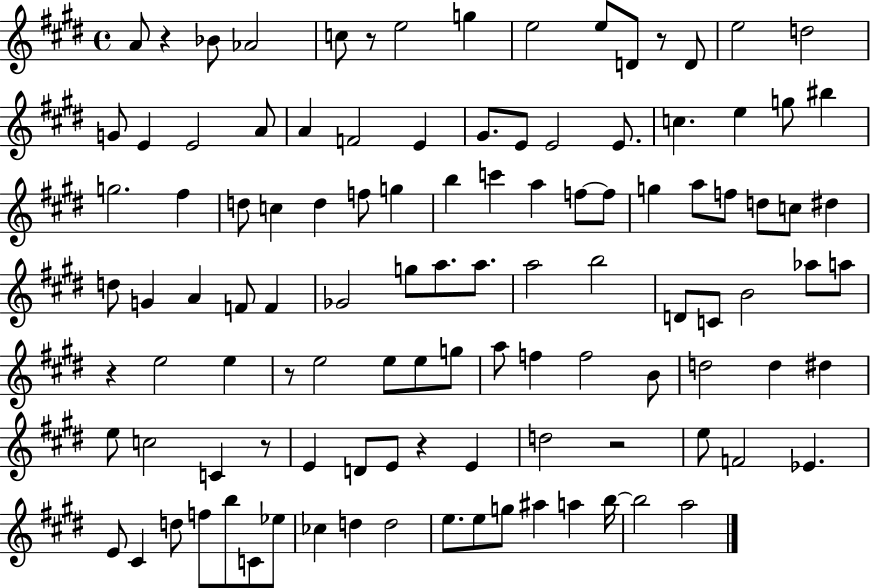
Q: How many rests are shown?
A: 8